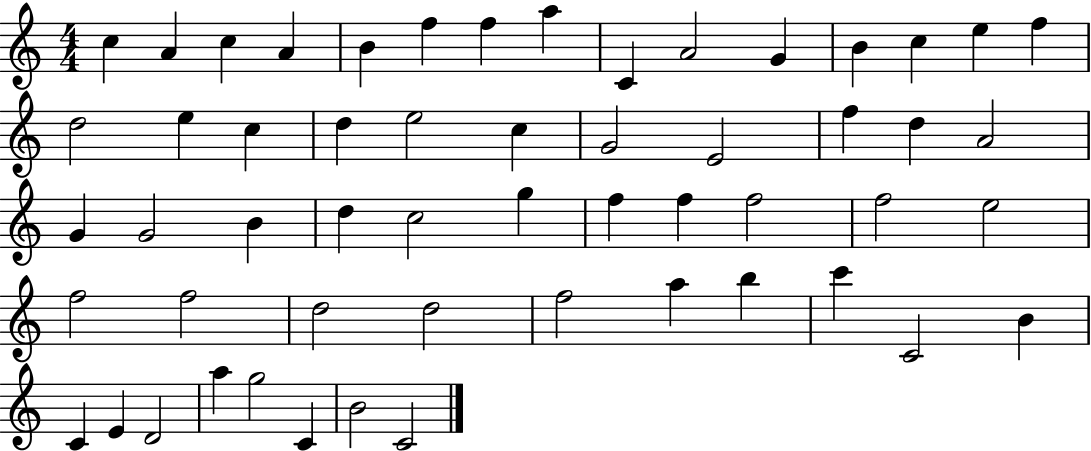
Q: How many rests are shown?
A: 0